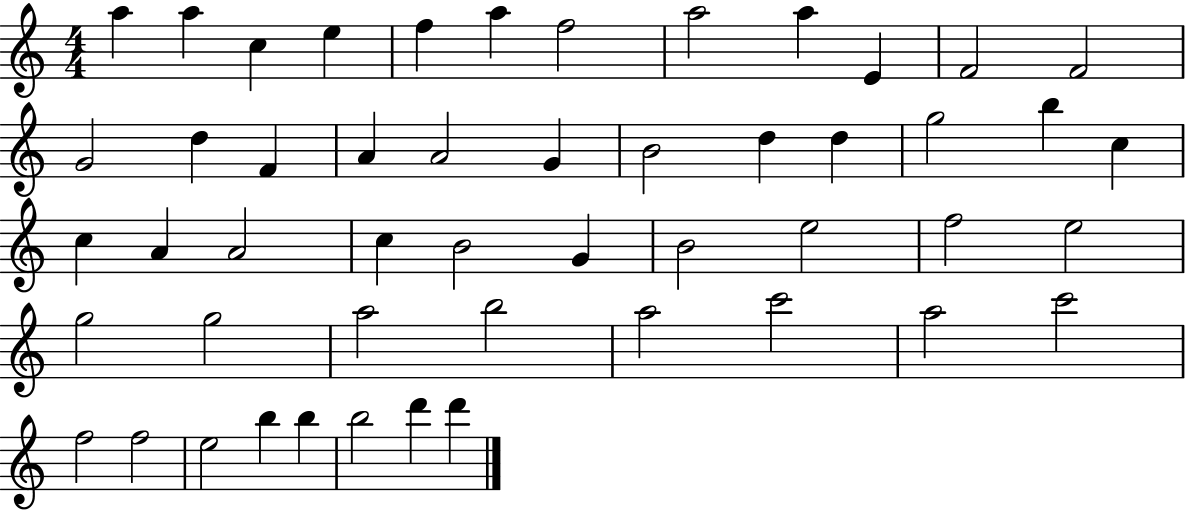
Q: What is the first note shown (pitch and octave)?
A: A5